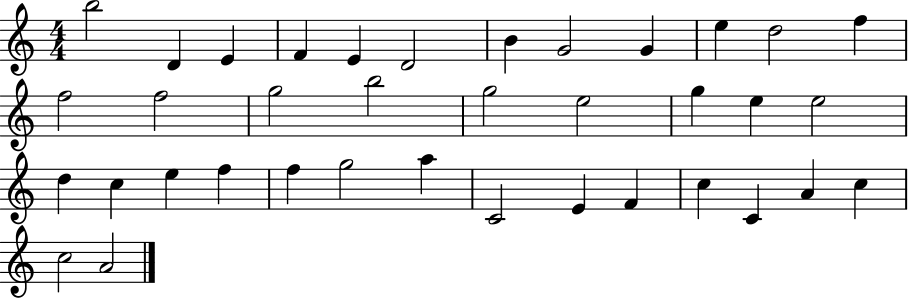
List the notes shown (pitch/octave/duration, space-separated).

B5/h D4/q E4/q F4/q E4/q D4/h B4/q G4/h G4/q E5/q D5/h F5/q F5/h F5/h G5/h B5/h G5/h E5/h G5/q E5/q E5/h D5/q C5/q E5/q F5/q F5/q G5/h A5/q C4/h E4/q F4/q C5/q C4/q A4/q C5/q C5/h A4/h